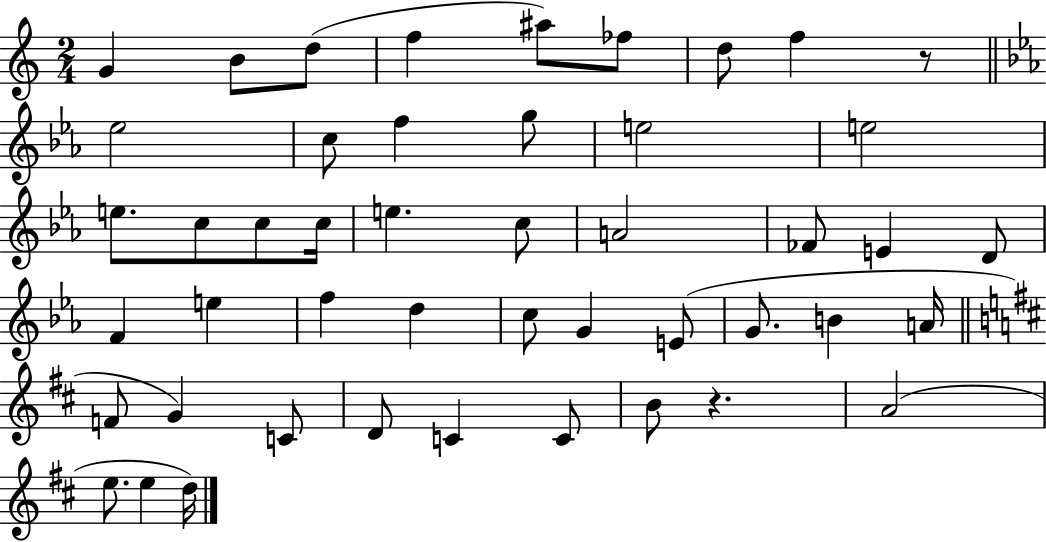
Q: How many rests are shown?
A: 2